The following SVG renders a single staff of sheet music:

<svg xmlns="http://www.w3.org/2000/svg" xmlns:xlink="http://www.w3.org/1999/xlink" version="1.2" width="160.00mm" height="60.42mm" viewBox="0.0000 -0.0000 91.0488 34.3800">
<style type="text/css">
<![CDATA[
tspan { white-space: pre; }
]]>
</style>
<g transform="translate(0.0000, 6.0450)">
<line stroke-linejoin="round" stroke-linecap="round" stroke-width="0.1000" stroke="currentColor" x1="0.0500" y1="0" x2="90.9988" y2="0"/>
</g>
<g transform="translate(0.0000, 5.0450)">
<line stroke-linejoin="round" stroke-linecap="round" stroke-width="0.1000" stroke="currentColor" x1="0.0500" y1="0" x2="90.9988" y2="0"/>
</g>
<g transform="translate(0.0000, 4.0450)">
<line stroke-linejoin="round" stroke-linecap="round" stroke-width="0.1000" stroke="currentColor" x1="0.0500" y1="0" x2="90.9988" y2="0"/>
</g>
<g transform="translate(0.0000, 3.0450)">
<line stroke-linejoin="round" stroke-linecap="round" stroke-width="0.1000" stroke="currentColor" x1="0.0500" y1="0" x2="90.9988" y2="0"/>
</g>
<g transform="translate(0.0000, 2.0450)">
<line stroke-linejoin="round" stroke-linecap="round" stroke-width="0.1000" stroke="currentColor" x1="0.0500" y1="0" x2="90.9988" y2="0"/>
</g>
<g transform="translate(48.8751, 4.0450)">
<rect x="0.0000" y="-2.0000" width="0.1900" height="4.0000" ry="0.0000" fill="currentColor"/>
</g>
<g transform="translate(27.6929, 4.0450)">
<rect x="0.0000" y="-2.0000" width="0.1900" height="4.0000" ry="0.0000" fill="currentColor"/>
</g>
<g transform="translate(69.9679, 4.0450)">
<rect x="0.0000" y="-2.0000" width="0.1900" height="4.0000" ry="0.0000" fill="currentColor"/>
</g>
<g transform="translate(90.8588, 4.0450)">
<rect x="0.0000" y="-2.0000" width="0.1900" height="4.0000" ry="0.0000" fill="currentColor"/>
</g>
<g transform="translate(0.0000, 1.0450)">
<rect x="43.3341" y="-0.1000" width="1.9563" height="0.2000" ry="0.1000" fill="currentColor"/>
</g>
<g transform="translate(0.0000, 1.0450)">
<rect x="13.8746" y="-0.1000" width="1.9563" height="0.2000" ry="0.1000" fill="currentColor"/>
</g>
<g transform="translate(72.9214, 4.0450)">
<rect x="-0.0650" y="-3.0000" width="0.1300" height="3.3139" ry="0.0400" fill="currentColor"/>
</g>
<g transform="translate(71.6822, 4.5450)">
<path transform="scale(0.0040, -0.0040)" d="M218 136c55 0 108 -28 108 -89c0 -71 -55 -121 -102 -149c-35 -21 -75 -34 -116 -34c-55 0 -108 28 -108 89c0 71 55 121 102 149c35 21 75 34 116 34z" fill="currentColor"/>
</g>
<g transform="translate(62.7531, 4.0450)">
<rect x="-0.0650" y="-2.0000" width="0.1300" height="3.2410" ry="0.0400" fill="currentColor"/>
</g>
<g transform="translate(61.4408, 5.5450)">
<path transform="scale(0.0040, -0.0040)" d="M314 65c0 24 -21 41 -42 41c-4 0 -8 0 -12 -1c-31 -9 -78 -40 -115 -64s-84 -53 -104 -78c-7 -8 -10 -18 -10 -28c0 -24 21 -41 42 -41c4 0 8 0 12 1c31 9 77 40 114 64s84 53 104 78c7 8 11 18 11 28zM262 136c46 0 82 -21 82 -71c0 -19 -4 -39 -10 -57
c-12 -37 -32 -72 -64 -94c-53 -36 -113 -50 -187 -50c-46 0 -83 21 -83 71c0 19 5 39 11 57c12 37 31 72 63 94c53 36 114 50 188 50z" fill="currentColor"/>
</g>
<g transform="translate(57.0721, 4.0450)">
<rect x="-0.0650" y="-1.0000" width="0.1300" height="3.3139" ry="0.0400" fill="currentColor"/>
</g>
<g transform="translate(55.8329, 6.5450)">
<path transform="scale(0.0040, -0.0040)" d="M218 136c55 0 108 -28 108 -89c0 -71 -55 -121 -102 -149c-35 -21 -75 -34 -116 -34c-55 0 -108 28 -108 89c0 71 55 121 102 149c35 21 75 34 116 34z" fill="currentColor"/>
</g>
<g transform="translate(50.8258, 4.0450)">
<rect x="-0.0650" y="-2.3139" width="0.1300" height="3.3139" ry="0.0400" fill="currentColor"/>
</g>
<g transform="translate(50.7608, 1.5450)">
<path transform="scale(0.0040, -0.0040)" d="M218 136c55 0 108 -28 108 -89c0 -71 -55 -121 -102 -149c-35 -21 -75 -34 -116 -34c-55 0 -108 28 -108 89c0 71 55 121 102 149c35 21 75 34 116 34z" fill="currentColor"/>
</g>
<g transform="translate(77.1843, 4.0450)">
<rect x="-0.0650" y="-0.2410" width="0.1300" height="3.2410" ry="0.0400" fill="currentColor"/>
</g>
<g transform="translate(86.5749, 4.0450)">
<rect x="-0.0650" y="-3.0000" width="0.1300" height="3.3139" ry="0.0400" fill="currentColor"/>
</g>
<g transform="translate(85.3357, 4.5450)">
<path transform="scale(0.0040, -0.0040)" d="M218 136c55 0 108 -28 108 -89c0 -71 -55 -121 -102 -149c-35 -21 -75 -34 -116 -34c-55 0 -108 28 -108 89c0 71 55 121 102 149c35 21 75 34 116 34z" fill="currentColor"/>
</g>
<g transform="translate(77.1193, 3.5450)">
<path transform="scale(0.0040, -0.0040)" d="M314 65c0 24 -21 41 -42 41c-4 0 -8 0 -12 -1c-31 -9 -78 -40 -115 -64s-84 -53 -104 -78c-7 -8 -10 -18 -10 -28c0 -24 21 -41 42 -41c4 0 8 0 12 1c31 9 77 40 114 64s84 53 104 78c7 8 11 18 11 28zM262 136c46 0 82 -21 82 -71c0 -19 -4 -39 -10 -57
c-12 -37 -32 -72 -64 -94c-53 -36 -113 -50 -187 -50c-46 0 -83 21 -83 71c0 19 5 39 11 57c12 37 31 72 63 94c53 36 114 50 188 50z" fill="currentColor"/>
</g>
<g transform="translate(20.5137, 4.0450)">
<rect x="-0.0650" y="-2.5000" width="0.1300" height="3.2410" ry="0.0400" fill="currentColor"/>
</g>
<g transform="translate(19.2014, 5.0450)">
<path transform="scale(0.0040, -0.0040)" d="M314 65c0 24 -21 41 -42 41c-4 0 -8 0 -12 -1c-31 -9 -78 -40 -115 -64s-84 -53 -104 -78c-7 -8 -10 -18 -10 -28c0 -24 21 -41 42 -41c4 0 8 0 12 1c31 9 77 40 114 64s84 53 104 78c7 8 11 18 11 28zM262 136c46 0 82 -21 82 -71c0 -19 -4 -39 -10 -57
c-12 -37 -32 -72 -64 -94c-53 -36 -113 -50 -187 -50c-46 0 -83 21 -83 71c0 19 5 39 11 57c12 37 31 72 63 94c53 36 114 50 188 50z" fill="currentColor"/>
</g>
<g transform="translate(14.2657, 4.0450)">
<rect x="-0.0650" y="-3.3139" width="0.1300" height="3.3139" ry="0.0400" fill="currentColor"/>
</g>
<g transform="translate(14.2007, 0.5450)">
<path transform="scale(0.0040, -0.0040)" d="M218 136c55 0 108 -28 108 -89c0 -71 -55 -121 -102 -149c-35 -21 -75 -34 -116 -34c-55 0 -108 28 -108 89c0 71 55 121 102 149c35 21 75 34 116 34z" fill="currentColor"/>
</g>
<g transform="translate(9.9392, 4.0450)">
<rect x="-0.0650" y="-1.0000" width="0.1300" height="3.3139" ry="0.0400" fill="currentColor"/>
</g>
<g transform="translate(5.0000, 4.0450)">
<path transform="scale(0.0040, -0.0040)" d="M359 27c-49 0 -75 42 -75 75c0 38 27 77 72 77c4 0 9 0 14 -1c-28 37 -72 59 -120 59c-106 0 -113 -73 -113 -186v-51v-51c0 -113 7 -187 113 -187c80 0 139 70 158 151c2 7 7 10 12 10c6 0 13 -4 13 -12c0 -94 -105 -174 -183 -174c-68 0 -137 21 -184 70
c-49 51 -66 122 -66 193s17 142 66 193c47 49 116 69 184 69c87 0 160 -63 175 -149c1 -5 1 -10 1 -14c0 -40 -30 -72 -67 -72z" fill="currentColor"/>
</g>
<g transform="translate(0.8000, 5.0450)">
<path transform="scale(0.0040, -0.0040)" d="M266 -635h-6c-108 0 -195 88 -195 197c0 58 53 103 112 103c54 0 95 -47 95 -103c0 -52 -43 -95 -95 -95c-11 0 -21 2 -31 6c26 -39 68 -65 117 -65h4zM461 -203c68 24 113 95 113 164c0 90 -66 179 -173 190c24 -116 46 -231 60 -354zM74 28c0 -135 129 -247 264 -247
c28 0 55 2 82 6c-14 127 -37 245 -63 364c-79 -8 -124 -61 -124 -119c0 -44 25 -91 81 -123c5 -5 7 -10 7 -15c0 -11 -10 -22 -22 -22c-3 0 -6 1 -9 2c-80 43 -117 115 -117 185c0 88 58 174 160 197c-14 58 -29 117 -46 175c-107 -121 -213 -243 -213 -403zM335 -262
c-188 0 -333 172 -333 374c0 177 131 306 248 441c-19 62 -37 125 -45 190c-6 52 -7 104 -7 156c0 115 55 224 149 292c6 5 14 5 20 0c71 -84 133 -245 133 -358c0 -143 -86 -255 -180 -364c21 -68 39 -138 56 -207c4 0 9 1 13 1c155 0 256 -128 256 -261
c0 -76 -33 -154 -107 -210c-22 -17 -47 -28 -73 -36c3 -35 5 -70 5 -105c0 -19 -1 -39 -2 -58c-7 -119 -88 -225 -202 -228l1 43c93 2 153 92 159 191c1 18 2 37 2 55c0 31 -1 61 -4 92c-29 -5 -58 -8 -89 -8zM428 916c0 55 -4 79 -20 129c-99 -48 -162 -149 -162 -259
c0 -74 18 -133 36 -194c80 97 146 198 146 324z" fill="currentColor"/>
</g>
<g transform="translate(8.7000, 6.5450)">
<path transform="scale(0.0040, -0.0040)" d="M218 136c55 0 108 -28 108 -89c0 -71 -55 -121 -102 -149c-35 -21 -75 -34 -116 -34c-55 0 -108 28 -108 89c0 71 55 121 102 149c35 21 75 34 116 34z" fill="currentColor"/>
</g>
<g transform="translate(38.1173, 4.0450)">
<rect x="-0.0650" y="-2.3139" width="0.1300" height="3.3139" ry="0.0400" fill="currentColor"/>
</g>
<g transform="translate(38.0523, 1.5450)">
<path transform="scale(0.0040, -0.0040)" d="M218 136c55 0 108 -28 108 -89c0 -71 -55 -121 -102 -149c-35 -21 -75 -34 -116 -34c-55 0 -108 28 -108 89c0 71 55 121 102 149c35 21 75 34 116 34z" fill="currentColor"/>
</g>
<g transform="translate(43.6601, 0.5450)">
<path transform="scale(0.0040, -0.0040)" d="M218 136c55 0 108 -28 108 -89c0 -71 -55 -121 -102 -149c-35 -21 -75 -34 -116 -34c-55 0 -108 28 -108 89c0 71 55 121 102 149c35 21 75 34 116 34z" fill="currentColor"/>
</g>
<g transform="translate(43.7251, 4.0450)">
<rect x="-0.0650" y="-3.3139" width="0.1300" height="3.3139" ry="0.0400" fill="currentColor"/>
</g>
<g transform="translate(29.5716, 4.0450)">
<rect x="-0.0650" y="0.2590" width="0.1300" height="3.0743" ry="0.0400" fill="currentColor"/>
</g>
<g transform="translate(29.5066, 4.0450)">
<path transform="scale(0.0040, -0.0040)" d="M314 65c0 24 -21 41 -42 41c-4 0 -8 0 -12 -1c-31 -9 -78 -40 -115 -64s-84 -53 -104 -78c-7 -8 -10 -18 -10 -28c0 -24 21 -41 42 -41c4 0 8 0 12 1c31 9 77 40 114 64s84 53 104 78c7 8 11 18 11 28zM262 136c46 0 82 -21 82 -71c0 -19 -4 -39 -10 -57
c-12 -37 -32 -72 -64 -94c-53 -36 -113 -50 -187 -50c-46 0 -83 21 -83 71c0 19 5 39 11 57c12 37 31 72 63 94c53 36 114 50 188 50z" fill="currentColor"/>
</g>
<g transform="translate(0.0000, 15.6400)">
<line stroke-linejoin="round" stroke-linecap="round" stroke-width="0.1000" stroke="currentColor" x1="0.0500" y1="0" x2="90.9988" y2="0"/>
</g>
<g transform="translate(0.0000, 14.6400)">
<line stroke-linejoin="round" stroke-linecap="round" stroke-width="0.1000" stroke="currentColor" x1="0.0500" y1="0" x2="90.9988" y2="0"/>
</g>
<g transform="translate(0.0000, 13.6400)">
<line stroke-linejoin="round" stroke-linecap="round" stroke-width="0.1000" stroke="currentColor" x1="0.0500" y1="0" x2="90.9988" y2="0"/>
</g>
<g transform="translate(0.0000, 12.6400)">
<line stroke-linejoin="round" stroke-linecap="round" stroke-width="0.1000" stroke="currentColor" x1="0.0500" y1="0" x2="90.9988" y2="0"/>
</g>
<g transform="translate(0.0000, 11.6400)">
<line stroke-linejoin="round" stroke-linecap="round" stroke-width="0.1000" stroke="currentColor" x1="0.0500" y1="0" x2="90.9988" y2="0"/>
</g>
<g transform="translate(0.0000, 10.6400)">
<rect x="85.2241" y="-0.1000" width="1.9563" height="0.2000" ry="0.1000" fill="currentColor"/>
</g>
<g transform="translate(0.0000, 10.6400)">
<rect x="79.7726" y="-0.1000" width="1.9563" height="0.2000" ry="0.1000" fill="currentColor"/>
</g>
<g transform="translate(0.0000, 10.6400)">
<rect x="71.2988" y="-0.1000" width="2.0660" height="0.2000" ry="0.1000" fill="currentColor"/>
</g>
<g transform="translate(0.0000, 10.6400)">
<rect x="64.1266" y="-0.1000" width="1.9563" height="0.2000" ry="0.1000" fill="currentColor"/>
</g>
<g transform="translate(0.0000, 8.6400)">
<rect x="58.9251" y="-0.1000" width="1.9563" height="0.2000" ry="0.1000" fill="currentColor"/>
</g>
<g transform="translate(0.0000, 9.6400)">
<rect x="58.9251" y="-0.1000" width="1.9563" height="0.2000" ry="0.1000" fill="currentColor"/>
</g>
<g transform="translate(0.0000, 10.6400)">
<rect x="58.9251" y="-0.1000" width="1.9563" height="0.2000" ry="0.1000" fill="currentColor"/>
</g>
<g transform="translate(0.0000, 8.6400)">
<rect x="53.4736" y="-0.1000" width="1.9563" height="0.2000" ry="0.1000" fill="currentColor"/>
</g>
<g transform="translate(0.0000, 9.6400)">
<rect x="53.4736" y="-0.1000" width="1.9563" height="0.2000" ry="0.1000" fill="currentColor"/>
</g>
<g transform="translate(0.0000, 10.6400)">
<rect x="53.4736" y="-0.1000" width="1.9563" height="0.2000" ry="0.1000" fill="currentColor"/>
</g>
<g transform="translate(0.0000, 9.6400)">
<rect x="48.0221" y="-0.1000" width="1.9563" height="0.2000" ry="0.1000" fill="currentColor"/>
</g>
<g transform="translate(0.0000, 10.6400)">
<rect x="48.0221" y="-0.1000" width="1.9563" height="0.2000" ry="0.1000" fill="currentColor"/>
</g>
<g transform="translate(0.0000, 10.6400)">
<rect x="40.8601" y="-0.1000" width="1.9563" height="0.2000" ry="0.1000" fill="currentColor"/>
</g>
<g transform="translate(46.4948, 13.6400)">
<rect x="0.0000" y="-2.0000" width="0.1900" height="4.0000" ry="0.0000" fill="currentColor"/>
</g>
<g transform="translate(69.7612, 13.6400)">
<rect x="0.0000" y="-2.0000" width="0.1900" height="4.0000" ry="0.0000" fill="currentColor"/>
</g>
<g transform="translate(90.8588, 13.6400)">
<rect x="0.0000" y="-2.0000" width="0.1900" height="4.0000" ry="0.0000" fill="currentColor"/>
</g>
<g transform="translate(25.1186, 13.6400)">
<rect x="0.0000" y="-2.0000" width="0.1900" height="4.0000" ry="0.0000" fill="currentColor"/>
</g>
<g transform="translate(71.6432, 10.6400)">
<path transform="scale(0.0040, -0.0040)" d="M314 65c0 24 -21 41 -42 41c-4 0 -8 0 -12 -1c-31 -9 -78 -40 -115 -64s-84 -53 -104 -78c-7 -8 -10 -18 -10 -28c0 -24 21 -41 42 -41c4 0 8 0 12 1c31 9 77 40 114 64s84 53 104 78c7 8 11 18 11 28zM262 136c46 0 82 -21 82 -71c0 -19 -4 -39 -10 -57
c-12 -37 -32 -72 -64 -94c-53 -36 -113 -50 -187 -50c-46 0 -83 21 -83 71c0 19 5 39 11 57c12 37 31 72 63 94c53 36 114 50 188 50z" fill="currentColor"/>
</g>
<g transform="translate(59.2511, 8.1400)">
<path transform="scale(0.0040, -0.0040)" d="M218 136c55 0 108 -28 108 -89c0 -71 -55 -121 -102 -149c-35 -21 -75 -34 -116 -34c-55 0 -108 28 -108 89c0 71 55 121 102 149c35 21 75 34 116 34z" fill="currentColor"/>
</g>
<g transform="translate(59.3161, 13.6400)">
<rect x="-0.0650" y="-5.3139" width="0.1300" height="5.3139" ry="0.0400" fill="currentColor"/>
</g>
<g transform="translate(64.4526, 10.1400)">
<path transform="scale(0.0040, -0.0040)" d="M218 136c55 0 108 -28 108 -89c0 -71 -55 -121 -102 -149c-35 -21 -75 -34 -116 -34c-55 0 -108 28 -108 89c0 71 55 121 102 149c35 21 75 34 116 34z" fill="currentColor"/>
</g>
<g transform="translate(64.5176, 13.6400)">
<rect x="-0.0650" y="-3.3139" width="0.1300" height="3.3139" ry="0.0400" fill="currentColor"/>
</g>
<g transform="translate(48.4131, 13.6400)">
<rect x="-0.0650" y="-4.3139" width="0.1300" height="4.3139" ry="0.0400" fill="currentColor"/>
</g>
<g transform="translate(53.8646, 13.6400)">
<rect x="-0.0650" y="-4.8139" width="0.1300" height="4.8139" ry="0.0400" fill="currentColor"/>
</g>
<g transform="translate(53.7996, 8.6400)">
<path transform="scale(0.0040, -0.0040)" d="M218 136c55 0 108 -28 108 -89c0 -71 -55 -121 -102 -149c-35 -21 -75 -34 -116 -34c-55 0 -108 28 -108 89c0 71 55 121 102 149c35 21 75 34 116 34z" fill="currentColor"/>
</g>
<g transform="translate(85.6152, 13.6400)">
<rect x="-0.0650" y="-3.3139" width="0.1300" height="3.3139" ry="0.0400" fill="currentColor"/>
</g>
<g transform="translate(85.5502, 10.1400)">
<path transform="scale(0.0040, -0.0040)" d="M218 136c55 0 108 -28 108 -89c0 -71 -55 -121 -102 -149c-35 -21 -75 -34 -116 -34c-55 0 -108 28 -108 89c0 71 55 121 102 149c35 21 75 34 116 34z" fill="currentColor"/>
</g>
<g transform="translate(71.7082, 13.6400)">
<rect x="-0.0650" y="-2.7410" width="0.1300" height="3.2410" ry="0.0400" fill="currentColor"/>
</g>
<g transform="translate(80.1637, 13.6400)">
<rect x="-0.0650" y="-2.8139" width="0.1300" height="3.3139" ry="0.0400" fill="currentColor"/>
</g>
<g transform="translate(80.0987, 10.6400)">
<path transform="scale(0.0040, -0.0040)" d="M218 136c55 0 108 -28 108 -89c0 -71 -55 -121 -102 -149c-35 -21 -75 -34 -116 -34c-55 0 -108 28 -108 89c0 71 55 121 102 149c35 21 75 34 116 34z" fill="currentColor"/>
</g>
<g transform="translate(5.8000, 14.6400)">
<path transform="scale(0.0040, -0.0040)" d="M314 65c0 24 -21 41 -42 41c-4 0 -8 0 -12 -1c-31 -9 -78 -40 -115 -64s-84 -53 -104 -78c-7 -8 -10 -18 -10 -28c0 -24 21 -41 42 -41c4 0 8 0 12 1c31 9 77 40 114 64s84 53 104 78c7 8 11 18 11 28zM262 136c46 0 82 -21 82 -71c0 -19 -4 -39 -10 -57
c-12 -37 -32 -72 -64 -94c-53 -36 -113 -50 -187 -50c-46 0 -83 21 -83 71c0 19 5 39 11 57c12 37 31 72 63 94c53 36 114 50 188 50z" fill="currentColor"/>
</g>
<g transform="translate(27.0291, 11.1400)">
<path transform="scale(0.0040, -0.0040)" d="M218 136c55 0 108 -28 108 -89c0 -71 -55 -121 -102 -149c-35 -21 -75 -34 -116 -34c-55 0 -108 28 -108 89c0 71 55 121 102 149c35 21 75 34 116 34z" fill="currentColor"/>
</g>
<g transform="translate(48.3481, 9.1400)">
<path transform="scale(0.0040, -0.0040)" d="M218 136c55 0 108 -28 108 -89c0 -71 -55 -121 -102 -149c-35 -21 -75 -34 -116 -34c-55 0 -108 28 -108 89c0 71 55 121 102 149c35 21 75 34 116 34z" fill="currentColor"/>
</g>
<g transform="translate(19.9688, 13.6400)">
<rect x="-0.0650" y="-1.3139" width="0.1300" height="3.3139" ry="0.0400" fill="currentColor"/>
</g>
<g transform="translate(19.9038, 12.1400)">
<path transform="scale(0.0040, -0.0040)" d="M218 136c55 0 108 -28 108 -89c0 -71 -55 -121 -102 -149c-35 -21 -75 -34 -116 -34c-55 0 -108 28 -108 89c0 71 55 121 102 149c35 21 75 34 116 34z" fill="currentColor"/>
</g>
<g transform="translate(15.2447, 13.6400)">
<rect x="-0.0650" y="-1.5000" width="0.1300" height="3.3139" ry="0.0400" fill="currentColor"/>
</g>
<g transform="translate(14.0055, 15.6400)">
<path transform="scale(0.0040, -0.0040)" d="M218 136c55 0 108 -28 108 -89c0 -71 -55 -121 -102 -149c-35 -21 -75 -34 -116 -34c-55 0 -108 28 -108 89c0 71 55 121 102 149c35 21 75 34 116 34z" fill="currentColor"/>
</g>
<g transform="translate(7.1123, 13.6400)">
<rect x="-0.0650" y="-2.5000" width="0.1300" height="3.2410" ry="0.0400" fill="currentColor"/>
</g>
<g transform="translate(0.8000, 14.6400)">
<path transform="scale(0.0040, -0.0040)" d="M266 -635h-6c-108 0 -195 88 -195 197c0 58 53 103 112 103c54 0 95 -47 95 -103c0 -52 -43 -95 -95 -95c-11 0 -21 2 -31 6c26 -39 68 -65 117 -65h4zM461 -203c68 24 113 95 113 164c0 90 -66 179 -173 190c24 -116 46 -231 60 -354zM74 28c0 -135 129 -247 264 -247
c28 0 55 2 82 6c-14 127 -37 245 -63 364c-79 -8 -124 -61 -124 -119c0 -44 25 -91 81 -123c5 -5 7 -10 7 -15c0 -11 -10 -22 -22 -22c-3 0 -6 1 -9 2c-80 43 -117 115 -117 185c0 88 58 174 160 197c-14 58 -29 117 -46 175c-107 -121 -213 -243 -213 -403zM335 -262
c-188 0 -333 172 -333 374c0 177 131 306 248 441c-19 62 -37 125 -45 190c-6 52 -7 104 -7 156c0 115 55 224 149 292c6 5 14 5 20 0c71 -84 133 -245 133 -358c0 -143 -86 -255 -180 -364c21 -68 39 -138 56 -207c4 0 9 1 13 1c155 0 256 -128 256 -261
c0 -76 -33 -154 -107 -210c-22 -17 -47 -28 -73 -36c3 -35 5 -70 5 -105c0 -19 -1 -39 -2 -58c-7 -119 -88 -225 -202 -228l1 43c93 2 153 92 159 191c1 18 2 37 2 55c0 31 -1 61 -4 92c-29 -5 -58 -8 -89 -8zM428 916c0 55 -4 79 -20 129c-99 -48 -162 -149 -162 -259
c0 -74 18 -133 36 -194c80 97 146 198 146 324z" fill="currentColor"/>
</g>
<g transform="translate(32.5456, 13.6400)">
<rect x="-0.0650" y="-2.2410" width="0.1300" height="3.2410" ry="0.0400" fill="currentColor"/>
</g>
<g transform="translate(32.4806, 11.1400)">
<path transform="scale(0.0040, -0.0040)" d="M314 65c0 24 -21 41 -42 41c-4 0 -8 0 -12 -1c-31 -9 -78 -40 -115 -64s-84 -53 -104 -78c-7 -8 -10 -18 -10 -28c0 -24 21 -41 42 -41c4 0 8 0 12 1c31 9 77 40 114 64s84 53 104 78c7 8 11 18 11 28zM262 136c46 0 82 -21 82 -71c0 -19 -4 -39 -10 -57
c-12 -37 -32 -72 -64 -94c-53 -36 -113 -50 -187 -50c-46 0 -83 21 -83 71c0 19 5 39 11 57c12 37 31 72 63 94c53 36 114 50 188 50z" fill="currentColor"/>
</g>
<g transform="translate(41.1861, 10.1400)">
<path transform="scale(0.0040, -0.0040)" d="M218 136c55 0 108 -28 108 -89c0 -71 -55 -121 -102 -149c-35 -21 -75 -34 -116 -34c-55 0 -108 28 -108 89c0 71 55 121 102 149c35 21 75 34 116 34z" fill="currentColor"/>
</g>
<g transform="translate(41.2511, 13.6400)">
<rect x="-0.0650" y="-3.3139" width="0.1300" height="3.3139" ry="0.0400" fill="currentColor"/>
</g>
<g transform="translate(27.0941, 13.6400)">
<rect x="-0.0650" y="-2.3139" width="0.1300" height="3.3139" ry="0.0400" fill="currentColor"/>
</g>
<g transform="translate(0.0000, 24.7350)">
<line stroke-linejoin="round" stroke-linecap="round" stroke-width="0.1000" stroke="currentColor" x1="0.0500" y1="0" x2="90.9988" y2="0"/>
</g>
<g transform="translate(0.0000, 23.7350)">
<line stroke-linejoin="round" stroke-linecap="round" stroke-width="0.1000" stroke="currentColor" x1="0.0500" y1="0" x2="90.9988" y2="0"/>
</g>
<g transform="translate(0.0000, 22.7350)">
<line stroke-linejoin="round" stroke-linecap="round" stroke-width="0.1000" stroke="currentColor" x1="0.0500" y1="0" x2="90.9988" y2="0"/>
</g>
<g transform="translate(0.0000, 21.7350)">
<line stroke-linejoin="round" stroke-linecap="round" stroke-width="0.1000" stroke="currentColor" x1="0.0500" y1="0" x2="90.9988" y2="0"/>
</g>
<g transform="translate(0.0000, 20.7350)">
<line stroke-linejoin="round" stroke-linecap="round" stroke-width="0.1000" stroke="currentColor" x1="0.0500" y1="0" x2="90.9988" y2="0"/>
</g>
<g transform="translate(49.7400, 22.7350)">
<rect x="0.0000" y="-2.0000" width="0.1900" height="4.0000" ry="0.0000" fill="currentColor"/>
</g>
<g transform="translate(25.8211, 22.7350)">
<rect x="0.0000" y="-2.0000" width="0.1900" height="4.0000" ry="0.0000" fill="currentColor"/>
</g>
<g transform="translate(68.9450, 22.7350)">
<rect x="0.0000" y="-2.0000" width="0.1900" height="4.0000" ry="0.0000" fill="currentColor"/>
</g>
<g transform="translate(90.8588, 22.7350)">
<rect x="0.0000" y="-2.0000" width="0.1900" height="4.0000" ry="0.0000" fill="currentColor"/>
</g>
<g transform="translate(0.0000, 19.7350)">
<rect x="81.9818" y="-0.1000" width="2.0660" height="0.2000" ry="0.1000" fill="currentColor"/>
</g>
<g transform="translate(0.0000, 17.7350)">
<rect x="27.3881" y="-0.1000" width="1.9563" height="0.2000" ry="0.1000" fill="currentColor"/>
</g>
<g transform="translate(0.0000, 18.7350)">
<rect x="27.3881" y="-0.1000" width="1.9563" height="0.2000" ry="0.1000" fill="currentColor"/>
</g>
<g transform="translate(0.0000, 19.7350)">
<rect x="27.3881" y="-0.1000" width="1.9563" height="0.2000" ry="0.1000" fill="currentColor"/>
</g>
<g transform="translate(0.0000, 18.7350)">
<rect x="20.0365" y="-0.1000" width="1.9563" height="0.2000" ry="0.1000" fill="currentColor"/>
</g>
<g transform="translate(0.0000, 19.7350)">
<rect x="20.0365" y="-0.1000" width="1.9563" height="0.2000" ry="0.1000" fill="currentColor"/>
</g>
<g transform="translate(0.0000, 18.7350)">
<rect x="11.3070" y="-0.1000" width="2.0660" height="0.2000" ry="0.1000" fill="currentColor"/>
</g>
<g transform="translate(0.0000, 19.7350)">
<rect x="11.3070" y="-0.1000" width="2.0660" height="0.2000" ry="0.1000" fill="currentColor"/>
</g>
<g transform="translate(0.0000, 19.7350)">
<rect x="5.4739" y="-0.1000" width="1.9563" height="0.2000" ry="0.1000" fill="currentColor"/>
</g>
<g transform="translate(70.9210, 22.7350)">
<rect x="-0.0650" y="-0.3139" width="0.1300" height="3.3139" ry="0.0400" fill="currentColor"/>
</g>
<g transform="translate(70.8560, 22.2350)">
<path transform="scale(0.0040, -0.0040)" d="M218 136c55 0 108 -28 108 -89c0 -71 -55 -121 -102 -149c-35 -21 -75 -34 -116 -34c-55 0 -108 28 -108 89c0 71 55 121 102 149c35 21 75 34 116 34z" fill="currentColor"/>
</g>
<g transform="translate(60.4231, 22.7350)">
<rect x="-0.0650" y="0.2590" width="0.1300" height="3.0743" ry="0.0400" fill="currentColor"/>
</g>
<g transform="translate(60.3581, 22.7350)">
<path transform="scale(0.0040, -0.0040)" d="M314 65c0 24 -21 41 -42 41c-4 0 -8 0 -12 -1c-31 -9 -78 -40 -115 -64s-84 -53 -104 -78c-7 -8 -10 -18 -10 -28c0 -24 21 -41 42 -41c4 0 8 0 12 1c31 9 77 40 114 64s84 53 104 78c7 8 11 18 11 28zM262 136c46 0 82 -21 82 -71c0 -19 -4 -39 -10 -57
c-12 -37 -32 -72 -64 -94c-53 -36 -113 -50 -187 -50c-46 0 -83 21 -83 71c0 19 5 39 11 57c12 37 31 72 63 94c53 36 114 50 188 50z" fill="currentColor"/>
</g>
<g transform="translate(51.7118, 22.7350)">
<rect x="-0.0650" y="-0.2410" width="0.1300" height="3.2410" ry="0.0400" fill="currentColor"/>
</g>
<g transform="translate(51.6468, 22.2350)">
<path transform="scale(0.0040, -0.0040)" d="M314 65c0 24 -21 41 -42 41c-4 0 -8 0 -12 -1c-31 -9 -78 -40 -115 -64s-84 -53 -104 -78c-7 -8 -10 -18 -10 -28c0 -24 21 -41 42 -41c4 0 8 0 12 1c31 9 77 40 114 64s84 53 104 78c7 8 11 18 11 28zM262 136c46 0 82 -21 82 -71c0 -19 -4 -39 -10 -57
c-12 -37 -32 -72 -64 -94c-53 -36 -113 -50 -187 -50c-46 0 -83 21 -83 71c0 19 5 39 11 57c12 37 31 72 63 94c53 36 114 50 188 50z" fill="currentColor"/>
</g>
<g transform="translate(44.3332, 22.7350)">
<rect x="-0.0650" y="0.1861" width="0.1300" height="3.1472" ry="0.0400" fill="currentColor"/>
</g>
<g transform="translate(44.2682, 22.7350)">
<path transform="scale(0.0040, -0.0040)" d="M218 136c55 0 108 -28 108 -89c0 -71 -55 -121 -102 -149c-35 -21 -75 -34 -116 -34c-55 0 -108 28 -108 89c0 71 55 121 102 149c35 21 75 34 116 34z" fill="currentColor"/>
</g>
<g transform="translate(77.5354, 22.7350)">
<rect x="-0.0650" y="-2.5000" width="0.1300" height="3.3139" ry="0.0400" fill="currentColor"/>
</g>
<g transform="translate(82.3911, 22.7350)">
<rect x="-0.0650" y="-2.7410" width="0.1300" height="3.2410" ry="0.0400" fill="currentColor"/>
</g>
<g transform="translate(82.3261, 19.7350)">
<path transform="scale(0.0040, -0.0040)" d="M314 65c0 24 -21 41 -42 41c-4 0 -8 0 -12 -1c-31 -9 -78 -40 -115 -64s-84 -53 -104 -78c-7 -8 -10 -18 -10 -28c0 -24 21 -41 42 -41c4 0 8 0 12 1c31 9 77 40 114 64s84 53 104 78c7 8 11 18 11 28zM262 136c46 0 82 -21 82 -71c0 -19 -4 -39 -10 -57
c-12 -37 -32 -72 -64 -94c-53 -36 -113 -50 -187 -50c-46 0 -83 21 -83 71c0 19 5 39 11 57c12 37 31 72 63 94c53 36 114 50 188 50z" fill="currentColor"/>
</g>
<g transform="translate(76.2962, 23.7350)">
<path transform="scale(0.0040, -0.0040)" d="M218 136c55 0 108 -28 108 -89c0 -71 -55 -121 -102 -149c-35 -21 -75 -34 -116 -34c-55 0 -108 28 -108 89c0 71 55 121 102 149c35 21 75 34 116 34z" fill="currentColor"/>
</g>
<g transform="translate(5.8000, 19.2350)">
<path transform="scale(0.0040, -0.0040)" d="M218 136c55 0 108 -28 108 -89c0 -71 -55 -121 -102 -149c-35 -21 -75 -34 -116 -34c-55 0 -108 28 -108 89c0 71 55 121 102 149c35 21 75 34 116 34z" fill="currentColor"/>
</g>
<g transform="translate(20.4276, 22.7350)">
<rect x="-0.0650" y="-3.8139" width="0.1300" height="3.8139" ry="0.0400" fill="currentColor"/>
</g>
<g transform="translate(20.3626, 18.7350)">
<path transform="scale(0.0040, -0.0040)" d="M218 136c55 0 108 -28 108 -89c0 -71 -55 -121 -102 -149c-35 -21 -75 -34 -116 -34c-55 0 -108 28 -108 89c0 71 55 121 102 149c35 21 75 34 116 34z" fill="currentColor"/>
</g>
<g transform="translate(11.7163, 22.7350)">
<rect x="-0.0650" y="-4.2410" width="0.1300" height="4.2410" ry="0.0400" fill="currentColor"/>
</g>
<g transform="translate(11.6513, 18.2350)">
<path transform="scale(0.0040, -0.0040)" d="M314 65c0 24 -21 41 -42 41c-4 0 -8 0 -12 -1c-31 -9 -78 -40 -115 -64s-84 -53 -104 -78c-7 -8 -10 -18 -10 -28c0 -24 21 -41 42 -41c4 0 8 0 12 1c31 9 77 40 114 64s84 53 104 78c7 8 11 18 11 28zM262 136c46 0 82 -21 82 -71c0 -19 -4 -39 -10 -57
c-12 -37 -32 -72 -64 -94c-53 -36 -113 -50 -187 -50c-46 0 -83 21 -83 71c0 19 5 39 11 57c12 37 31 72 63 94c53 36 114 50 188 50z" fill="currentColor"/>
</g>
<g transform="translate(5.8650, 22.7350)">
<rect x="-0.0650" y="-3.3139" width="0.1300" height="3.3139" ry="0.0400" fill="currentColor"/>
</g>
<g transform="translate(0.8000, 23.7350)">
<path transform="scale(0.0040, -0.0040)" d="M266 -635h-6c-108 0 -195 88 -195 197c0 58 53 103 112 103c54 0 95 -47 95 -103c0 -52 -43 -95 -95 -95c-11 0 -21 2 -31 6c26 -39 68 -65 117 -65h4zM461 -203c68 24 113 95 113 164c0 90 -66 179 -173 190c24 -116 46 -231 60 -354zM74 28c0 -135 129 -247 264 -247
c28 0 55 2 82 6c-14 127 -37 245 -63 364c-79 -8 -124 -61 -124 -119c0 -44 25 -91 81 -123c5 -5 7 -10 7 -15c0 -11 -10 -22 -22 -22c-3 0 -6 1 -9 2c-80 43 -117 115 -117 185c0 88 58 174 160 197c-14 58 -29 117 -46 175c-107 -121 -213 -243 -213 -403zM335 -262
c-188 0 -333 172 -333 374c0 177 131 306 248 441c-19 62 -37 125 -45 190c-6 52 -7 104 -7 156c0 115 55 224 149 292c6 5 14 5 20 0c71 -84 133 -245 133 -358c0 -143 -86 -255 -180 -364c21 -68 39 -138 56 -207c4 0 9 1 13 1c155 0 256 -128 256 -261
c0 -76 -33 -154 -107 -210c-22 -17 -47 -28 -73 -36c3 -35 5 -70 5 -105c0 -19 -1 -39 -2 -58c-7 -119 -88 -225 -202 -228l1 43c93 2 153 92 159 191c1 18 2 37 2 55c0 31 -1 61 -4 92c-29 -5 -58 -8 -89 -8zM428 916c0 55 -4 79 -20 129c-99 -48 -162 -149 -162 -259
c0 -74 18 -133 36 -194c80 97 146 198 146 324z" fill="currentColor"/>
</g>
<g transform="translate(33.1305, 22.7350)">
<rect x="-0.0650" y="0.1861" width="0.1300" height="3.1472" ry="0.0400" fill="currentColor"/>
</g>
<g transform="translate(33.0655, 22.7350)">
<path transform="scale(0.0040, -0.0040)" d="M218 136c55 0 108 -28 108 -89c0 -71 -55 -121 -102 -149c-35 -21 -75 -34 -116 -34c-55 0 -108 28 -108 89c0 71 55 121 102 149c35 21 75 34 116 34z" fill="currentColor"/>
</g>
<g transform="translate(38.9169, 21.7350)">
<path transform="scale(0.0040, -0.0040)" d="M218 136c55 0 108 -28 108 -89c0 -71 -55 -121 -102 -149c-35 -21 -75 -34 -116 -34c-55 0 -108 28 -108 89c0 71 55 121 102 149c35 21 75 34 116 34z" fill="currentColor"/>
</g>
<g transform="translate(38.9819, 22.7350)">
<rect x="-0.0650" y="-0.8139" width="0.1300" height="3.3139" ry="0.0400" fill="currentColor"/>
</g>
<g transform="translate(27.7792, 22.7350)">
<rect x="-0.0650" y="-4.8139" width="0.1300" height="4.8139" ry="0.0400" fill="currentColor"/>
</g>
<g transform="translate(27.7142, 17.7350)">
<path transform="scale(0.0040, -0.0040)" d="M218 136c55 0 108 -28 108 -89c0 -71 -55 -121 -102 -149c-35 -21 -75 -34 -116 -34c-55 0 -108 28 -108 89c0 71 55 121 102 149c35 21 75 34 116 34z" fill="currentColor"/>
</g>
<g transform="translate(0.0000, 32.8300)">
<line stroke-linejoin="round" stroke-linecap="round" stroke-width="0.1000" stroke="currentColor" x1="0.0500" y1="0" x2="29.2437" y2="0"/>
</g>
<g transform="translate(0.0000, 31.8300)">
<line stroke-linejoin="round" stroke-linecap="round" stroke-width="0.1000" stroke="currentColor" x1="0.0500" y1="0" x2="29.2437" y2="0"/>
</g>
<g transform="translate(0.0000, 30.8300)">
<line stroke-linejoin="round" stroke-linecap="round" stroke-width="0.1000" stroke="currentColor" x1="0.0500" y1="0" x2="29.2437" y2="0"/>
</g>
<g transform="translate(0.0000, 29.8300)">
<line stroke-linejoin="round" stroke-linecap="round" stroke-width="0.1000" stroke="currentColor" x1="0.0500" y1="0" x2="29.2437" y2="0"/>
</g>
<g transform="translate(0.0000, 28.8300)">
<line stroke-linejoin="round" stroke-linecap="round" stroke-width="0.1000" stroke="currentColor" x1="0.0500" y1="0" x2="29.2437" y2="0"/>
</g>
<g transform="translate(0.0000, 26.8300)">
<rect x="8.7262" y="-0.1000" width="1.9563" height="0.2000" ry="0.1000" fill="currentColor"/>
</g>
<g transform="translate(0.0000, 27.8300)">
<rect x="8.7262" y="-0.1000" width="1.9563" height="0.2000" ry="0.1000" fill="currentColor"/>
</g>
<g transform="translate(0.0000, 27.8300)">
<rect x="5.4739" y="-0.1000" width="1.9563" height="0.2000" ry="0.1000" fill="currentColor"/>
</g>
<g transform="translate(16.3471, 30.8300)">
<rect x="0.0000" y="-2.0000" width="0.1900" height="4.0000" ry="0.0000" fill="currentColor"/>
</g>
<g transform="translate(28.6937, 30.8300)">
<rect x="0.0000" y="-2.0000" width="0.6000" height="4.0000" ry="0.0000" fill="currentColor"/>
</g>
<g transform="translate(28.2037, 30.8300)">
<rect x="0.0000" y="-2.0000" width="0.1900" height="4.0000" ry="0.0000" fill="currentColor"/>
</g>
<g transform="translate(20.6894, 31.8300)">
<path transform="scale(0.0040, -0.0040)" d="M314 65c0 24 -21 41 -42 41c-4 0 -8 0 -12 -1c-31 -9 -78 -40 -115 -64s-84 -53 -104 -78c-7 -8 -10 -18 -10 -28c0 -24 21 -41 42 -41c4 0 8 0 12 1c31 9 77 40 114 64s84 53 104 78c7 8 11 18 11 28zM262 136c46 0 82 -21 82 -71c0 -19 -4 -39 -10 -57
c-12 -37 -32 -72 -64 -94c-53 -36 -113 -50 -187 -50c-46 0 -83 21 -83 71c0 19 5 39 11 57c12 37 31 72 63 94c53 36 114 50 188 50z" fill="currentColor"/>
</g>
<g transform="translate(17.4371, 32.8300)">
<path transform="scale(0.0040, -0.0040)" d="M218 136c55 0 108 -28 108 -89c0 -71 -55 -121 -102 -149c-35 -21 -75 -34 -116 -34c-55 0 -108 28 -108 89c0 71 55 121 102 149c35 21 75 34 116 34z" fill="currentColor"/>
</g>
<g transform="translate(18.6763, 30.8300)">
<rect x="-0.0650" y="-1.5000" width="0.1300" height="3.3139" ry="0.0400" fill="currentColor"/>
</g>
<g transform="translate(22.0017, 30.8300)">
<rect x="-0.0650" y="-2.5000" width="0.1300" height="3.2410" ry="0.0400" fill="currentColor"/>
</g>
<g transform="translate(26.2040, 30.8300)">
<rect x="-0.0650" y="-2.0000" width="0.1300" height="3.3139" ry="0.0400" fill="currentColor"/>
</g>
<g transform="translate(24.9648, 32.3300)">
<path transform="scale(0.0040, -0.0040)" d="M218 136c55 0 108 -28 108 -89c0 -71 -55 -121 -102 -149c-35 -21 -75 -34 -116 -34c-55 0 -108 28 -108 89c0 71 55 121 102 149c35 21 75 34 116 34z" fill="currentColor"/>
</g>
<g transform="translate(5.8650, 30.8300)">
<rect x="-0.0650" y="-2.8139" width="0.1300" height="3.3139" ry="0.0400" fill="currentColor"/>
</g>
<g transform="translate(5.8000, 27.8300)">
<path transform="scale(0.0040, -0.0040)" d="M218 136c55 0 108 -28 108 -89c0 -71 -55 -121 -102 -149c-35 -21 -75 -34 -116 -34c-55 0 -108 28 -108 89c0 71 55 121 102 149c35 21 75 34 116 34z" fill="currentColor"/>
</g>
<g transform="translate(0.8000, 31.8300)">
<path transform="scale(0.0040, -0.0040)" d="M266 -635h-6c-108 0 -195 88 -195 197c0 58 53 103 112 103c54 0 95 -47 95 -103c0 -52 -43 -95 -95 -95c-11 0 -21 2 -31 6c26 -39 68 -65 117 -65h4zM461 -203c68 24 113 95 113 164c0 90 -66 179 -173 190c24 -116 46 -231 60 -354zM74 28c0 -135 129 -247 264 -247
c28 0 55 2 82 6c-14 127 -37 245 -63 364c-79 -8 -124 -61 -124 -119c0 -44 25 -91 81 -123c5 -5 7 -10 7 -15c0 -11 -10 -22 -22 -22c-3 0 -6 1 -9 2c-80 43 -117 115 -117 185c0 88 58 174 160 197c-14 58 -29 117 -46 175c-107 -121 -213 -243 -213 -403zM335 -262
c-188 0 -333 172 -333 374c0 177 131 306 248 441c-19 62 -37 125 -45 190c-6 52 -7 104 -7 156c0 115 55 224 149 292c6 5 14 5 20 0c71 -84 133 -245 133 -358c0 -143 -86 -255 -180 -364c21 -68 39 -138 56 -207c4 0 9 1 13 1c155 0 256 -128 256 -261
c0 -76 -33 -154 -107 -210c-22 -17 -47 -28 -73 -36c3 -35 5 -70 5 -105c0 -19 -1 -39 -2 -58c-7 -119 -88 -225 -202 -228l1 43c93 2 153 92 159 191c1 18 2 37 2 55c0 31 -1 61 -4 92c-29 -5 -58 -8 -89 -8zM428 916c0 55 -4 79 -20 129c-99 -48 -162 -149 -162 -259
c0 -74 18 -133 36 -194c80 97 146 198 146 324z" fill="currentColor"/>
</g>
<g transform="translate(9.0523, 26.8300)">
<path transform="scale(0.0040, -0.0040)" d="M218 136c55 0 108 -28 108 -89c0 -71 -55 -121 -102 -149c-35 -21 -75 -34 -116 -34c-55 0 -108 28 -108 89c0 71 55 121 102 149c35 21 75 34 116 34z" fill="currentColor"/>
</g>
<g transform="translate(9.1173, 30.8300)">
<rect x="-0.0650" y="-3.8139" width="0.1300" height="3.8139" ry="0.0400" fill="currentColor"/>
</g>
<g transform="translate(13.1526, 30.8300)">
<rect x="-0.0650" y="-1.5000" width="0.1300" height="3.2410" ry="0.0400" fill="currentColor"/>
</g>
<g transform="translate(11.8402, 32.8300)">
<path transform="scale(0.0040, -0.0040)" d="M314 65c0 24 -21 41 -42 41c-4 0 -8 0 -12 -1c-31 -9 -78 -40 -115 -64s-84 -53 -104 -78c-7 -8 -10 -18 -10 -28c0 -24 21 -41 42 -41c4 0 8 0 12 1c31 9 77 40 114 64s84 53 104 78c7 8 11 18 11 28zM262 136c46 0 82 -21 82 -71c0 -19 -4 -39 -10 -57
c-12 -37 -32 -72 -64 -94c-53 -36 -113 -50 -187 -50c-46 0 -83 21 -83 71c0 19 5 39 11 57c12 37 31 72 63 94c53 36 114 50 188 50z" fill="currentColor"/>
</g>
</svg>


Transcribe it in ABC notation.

X:1
T:
M:C
L:1/8
K:C
D2 b2 G4 | B4 g2 b2 | g2 D2 F4 | A2 c4 A2 |
G4 E2 e2 | g2 g4 b2 | d'2 e'2 f'2 b2 | a4 a2 b2 |
b2 d'4 c'2 | e'2 B2 d2 B2 | c4 B4 | c2 G2 a4 |
a2 c'2 E4 | E2 G4 F2 |]